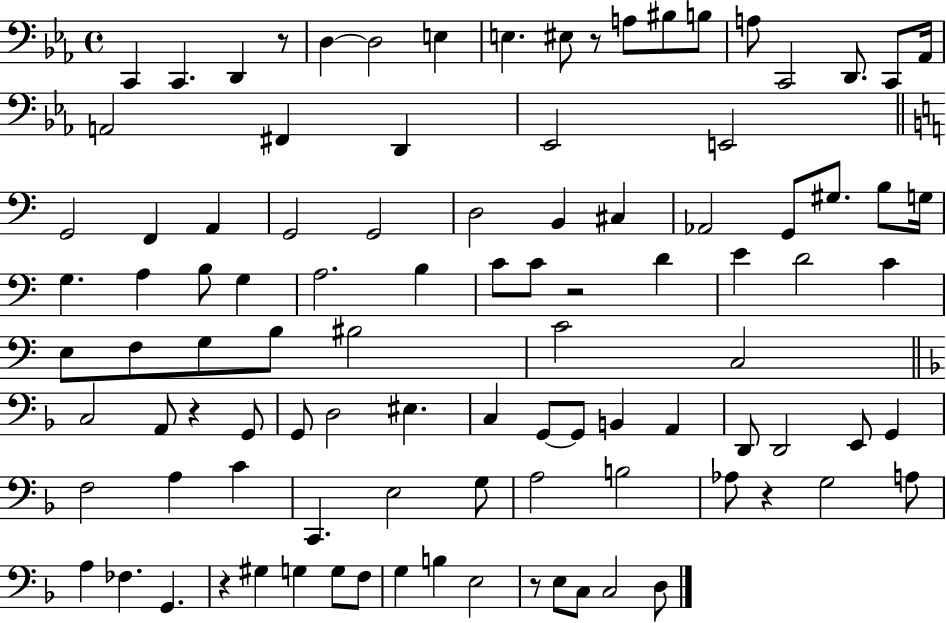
{
  \clef bass
  \time 4/4
  \defaultTimeSignature
  \key ees \major
  c,4 c,4. d,4 r8 | d4~ d2 e4 | e4. eis8 r8 a8 bis8 b8 | a8 c,2 d,8. c,8 aes,16 | \break a,2 fis,4 d,4 | ees,2 e,2 | \bar "||" \break \key c \major g,2 f,4 a,4 | g,2 g,2 | d2 b,4 cis4 | aes,2 g,8 gis8. b8 g16 | \break g4. a4 b8 g4 | a2. b4 | c'8 c'8 r2 d'4 | e'4 d'2 c'4 | \break e8 f8 g8 b8 bis2 | c'2 c2 | \bar "||" \break \key f \major c2 a,8 r4 g,8 | g,8 d2 eis4. | c4 g,8~ g,8 b,4 a,4 | d,8 d,2 e,8 g,4 | \break f2 a4 c'4 | c,4. e2 g8 | a2 b2 | aes8 r4 g2 a8 | \break a4 fes4. g,4. | r4 gis4 g4 g8 f8 | g4 b4 e2 | r8 e8 c8 c2 d8 | \break \bar "|."
}